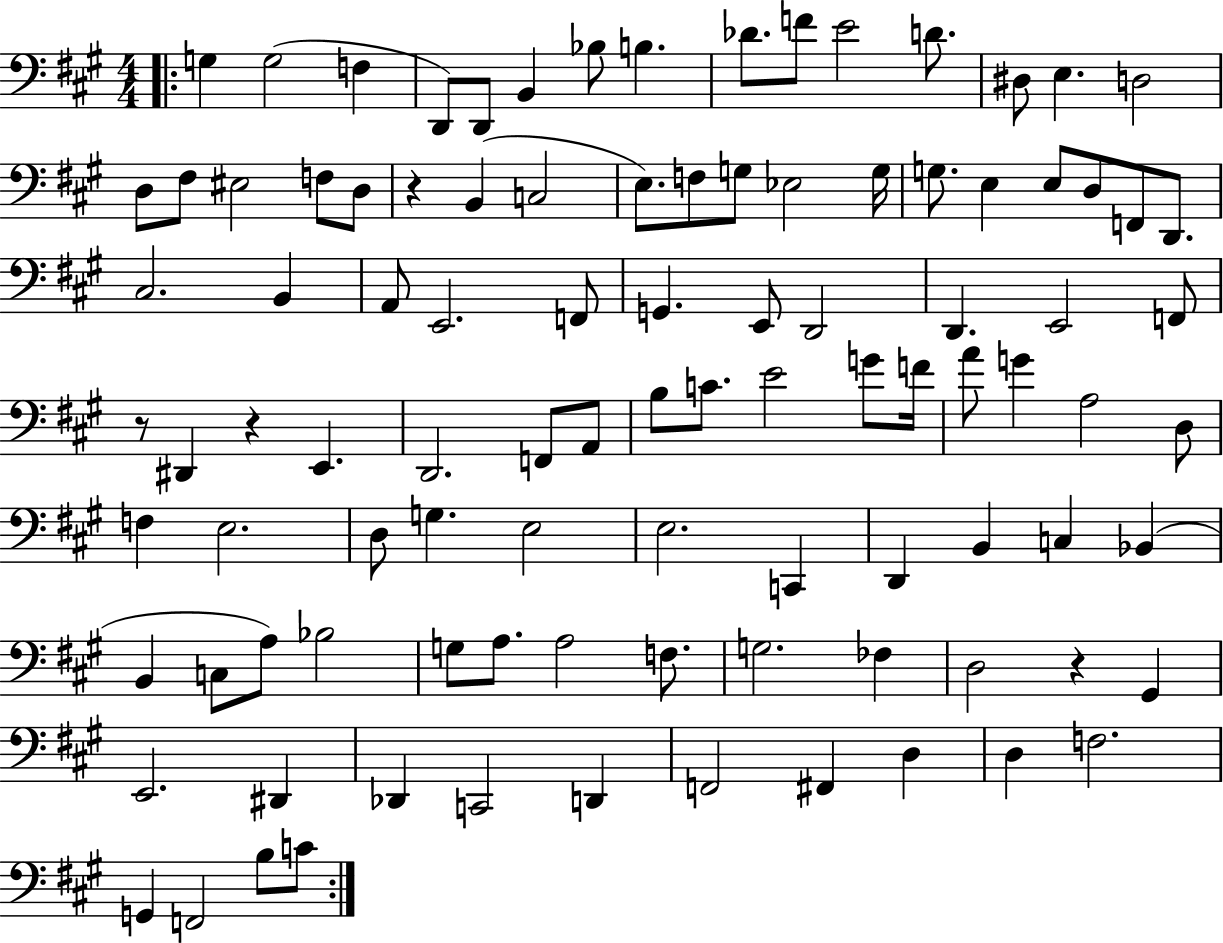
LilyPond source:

{
  \clef bass
  \numericTimeSignature
  \time 4/4
  \key a \major
  \repeat volta 2 { \bar ".|:" g4 g2( f4 | d,8) d,8 b,4 bes8 b4. | des'8. f'8 e'2 d'8. | dis8 e4. d2 | \break d8 fis8 eis2 f8 d8 | r4 b,4( c2 | e8.) f8 g8 ees2 g16 | g8. e4 e8 d8 f,8 d,8. | \break cis2. b,4 | a,8 e,2. f,8 | g,4. e,8 d,2 | d,4. e,2 f,8 | \break r8 dis,4 r4 e,4. | d,2. f,8 a,8 | b8 c'8. e'2 g'8 f'16 | a'8 g'4 a2 d8 | \break f4 e2. | d8 g4. e2 | e2. c,4 | d,4 b,4 c4 bes,4( | \break b,4 c8 a8) bes2 | g8 a8. a2 f8. | g2. fes4 | d2 r4 gis,4 | \break e,2. dis,4 | des,4 c,2 d,4 | f,2 fis,4 d4 | d4 f2. | \break g,4 f,2 b8 c'8 | }
}